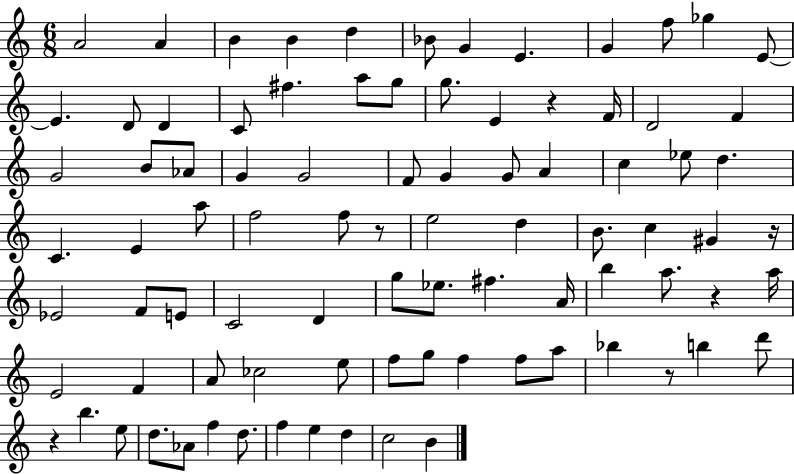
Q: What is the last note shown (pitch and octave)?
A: B4